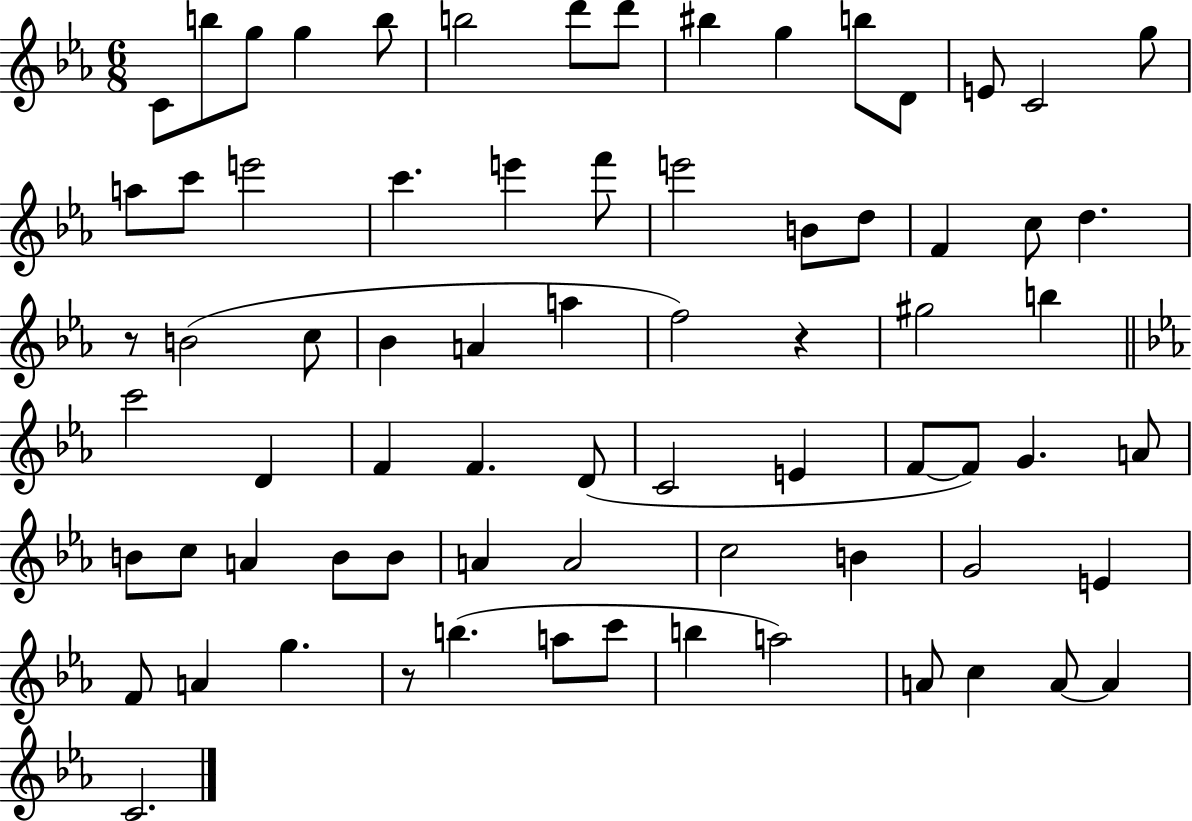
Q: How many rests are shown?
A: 3